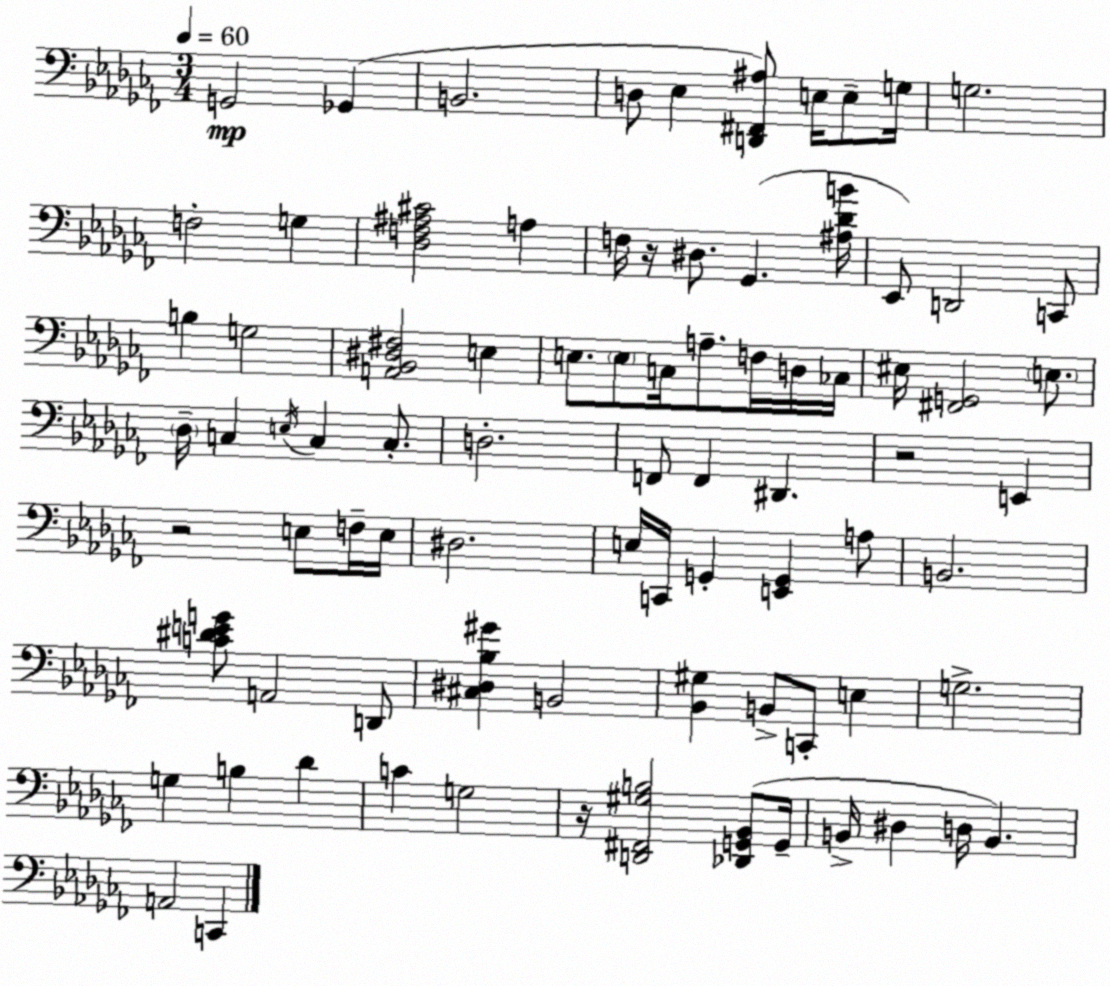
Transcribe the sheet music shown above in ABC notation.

X:1
T:
M:3/4
L:1/8
Q:1/4=60
K:Abm clef=bass
!mp!=G,,4 (_G,,2 | =B,,6 | =D, E,2 [=D,,^F,,^A,]) =E,/2 !tenuto!=E, =G,/2 | =G,6 |
.=F,4 =G,2 | [D,=F,^A,^C]4 =A,2 | =F,/2 z/2 ^D,3/2 (G,,3 [^A,_D=B]/2 | E,,) =D,,4 =C,, |
=B,2 =G,4 | [=A,,B,,^D,^F,]4 =E,2 | =E,3/2 =E, =C,/2 !tenuto!=A,3/2 =F,/2 =D,/2 _C,/2 | ^E,/2 [^F,,=G,,]4 =E,3/2 |
!tenuto!D,/2 =C,2 {/=E,/2} =C,2 .=C,3/2 | .=D,6 | =F,, =F,,2 ^D,,3 | z4 =E,,2 |
z4 =E, !tenuto!=F,/2 =E,/2 | ^D,6 | =E,/2 =C,,/2 .=G,,2 [=E,,=G,,]2 =A, | =B,,6 |
[=C^D=E=G] =A,,4 =D,, | [^C,^D,B,^G]2 =B,,4 | [B,,^G,]2 !accent!=B,, .=C,, =E,2 | !accent!=G,6 |
=G,2 =B,2 D2 | =C2 =G,4 | z/2 [=D,,^F,,^G,=B,]4 ([_D,,=G,,_B,,] !tenuto!=G,,/2 | !accent!=B,,/2 ^D,2 =D,/2 =B,,3) |
=A,,4 =C,,2 |]